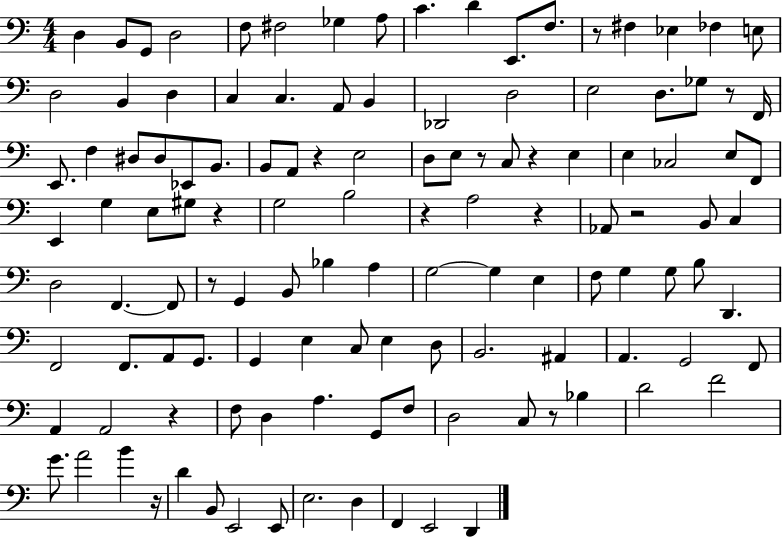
D3/q B2/e G2/e D3/h F3/e F#3/h Gb3/q A3/e C4/q. D4/q E2/e. F3/e. R/e F#3/q Eb3/q Fb3/q E3/e D3/h B2/q D3/q C3/q C3/q. A2/e B2/q Db2/h D3/h E3/h D3/e. Gb3/e R/e F2/s E2/e. F3/q D#3/e D#3/e Eb2/e B2/e. B2/e A2/e R/q E3/h D3/e E3/e R/e C3/e R/q E3/q E3/q Cb3/h E3/e F2/e E2/q G3/q E3/e G#3/e R/q G3/h B3/h R/q A3/h R/q Ab2/e R/h B2/e C3/q D3/h F2/q. F2/e R/e G2/q B2/e Bb3/q A3/q G3/h G3/q E3/q F3/e G3/q G3/e B3/e D2/q. F2/h F2/e. A2/e G2/e. G2/q E3/q C3/e E3/q D3/e B2/h. A#2/q A2/q. G2/h F2/e A2/q A2/h R/q F3/e D3/q A3/q. G2/e F3/e D3/h C3/e R/e Bb3/q D4/h F4/h G4/e. A4/h B4/q R/s D4/q B2/e E2/h E2/e E3/h. D3/q F2/q E2/h D2/q